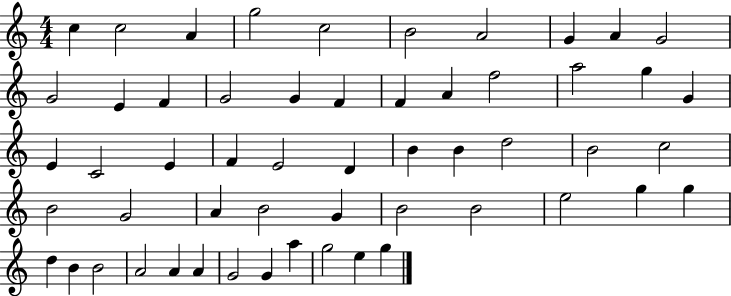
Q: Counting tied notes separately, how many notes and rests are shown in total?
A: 55